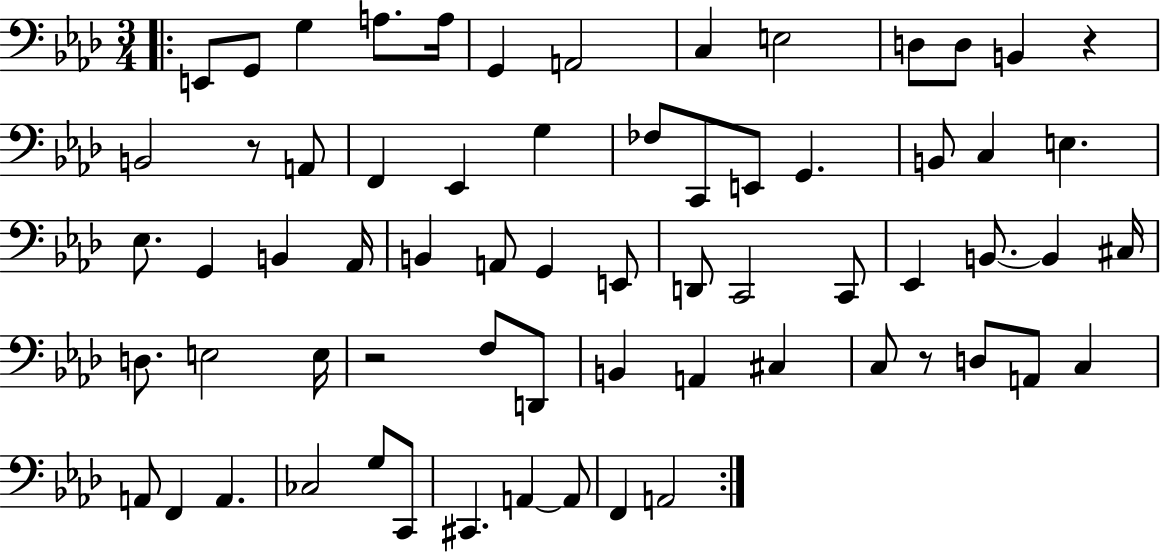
{
  \clef bass
  \numericTimeSignature
  \time 3/4
  \key aes \major
  \repeat volta 2 { \bar ".|:" e,8 g,8 g4 a8. a16 | g,4 a,2 | c4 e2 | d8 d8 b,4 r4 | \break b,2 r8 a,8 | f,4 ees,4 g4 | fes8 c,8 e,8 g,4. | b,8 c4 e4. | \break ees8. g,4 b,4 aes,16 | b,4 a,8 g,4 e,8 | d,8 c,2 c,8 | ees,4 b,8.~ b,4 cis16 | \break d8. e2 e16 | r2 f8 d,8 | b,4 a,4 cis4 | c8 r8 d8 a,8 c4 | \break a,8 f,4 a,4. | ces2 g8 c,8 | cis,4. a,4~ a,8 | f,4 a,2 | \break }
}